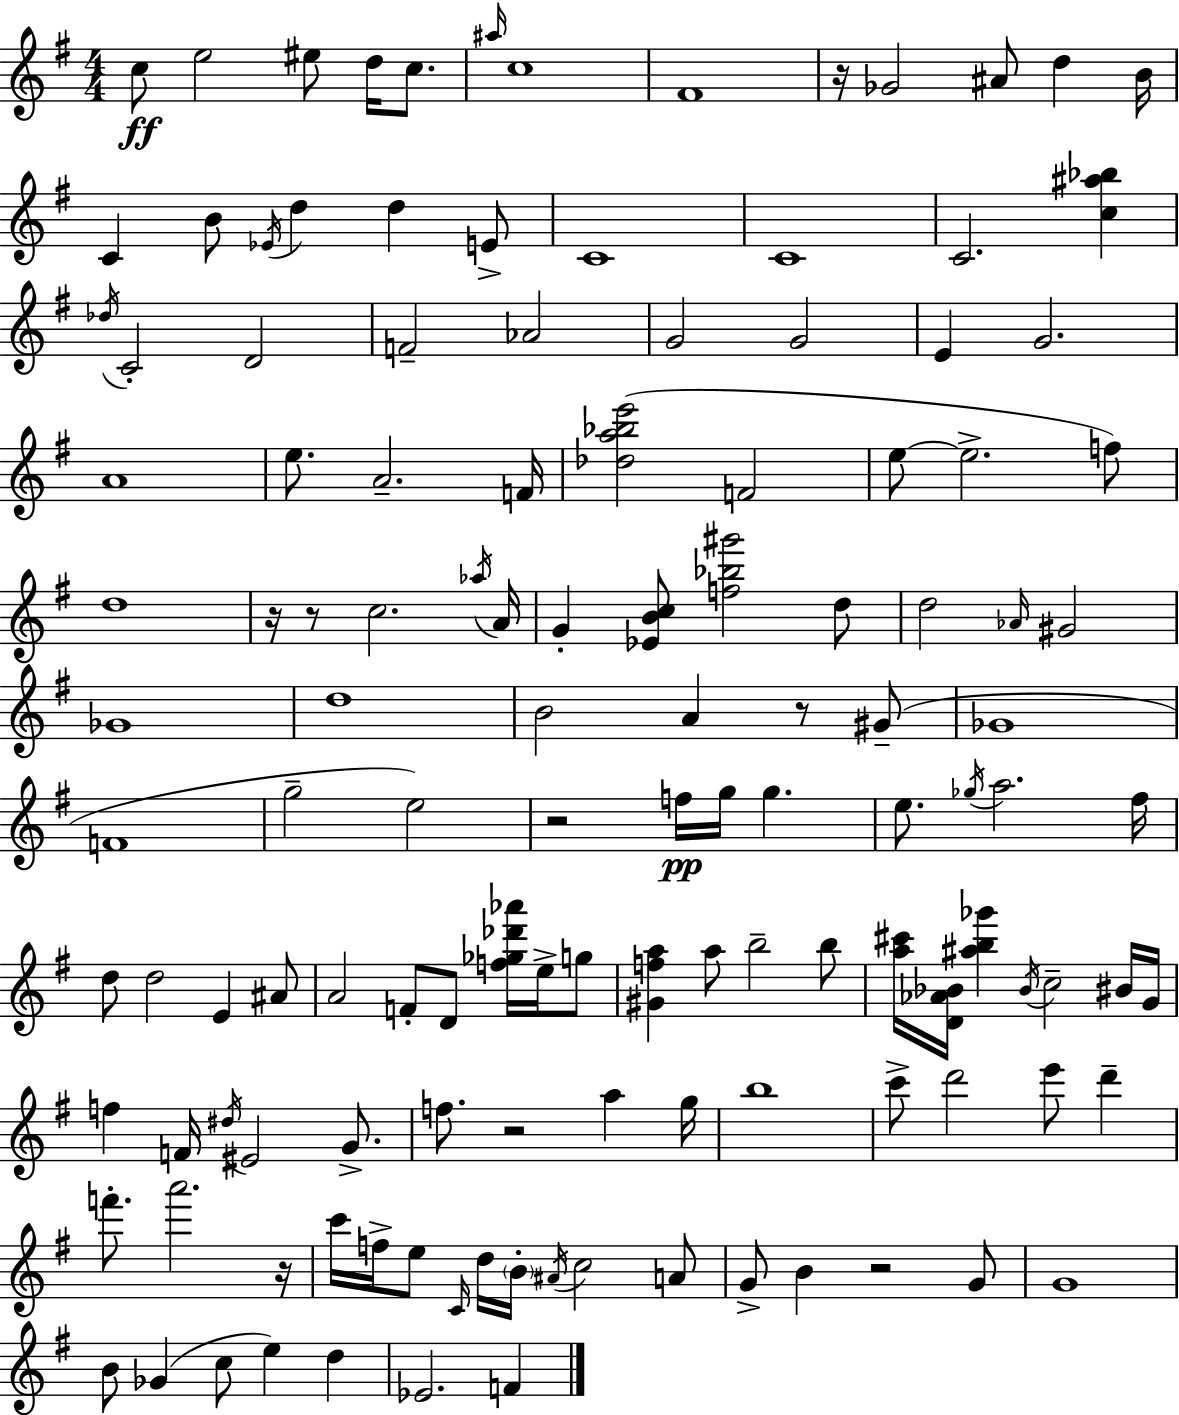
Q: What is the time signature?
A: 4/4